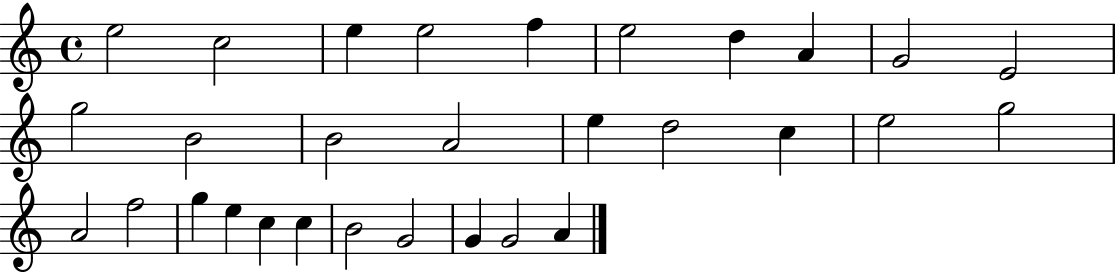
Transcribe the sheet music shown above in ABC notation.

X:1
T:
M:C
L:1/8
K:C
e4 c4 | e2 e4 f2 | e4 d2 A2 | G4 E4 |
g4 B4 | B4 A4 | e2 d4 c2 | e4 g4 |
A4 f4 | g2 e2 c2 c2 | B4 G4 | G2 G4 A2 |]